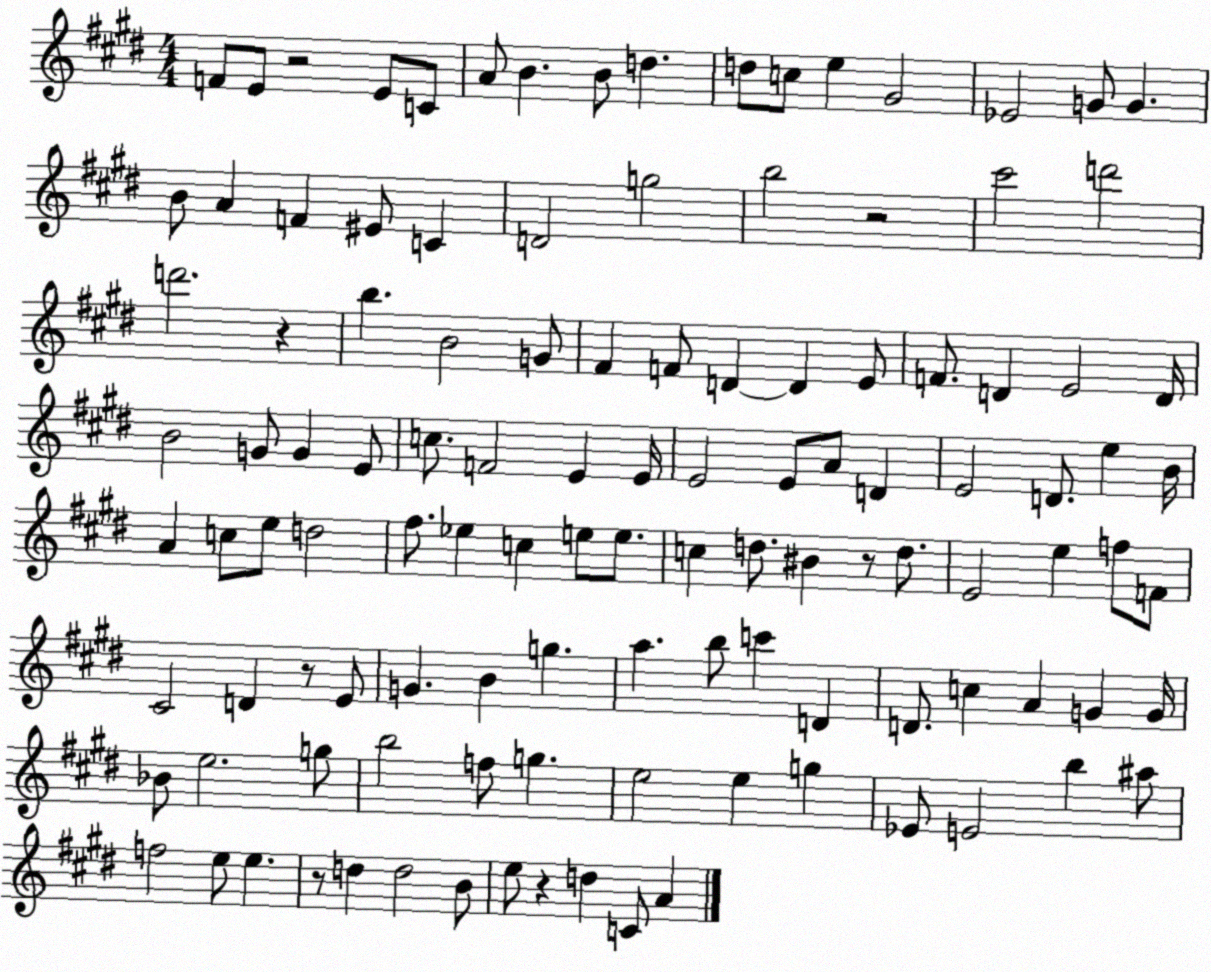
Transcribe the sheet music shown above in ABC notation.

X:1
T:
M:4/4
L:1/8
K:E
=F E z4 E =C | A B3 B =d3 | =d =c e2 G4 | _E4 =G =G3 |
B A2 =F2 ^E =C2 | =D4 =g4 | b4 z4 | c'4 =d'4 |
=d'6 z2 | b3 B4 =G | F2 =F =D2- =D2 E | =F3/2 =D2 E4 =D/2 |
B4 =G =G2 E | =c3/2 =F4 E2 E/2 | E4 E A =D2 | E4 =D3/2 e2 B/2 |
A2 =c e =d4 | f3/2 _e2 =c2 =e =e3/2 | =c2 =d3/2 ^B2 z =d3/2 | E4 e2 =f =F |
C4 =D2 z E | =G3 B2 =g3 | a3 b =c'2 =D2 | =D3/2 =c2 A2 =G2 =G/2 |
_B e6 =g | b4 =f =g3 | e4 e2 =g2 | _E =E4 b2 ^a |
=f4 e e3 | z =d2 =d4 B | e z2 =d2 =C A2 |]